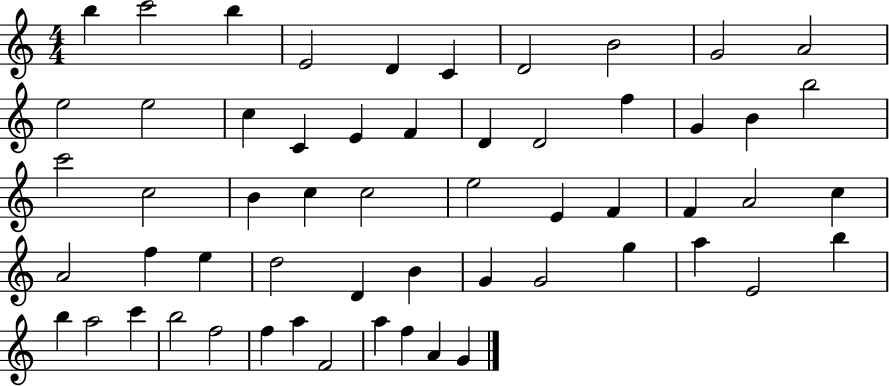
X:1
T:
M:4/4
L:1/8
K:C
b2 c'4 b2 | E4 D2 C2 | D4 B4 | G4 A4 |
e4 e4 | c2 C2 E2 F2 | D2 D4 f2 | G2 B2 b4 |
c'4 c4 | B2 c2 c4 | e4 E2 F2 | F2 A4 c2 |
A4 f2 e2 | d4 D2 B2 | G2 G4 g2 | a2 E4 b2 |
b2 a4 c'2 | b4 f4 | f2 a2 F4 | a2 f2 A2 G2 |]